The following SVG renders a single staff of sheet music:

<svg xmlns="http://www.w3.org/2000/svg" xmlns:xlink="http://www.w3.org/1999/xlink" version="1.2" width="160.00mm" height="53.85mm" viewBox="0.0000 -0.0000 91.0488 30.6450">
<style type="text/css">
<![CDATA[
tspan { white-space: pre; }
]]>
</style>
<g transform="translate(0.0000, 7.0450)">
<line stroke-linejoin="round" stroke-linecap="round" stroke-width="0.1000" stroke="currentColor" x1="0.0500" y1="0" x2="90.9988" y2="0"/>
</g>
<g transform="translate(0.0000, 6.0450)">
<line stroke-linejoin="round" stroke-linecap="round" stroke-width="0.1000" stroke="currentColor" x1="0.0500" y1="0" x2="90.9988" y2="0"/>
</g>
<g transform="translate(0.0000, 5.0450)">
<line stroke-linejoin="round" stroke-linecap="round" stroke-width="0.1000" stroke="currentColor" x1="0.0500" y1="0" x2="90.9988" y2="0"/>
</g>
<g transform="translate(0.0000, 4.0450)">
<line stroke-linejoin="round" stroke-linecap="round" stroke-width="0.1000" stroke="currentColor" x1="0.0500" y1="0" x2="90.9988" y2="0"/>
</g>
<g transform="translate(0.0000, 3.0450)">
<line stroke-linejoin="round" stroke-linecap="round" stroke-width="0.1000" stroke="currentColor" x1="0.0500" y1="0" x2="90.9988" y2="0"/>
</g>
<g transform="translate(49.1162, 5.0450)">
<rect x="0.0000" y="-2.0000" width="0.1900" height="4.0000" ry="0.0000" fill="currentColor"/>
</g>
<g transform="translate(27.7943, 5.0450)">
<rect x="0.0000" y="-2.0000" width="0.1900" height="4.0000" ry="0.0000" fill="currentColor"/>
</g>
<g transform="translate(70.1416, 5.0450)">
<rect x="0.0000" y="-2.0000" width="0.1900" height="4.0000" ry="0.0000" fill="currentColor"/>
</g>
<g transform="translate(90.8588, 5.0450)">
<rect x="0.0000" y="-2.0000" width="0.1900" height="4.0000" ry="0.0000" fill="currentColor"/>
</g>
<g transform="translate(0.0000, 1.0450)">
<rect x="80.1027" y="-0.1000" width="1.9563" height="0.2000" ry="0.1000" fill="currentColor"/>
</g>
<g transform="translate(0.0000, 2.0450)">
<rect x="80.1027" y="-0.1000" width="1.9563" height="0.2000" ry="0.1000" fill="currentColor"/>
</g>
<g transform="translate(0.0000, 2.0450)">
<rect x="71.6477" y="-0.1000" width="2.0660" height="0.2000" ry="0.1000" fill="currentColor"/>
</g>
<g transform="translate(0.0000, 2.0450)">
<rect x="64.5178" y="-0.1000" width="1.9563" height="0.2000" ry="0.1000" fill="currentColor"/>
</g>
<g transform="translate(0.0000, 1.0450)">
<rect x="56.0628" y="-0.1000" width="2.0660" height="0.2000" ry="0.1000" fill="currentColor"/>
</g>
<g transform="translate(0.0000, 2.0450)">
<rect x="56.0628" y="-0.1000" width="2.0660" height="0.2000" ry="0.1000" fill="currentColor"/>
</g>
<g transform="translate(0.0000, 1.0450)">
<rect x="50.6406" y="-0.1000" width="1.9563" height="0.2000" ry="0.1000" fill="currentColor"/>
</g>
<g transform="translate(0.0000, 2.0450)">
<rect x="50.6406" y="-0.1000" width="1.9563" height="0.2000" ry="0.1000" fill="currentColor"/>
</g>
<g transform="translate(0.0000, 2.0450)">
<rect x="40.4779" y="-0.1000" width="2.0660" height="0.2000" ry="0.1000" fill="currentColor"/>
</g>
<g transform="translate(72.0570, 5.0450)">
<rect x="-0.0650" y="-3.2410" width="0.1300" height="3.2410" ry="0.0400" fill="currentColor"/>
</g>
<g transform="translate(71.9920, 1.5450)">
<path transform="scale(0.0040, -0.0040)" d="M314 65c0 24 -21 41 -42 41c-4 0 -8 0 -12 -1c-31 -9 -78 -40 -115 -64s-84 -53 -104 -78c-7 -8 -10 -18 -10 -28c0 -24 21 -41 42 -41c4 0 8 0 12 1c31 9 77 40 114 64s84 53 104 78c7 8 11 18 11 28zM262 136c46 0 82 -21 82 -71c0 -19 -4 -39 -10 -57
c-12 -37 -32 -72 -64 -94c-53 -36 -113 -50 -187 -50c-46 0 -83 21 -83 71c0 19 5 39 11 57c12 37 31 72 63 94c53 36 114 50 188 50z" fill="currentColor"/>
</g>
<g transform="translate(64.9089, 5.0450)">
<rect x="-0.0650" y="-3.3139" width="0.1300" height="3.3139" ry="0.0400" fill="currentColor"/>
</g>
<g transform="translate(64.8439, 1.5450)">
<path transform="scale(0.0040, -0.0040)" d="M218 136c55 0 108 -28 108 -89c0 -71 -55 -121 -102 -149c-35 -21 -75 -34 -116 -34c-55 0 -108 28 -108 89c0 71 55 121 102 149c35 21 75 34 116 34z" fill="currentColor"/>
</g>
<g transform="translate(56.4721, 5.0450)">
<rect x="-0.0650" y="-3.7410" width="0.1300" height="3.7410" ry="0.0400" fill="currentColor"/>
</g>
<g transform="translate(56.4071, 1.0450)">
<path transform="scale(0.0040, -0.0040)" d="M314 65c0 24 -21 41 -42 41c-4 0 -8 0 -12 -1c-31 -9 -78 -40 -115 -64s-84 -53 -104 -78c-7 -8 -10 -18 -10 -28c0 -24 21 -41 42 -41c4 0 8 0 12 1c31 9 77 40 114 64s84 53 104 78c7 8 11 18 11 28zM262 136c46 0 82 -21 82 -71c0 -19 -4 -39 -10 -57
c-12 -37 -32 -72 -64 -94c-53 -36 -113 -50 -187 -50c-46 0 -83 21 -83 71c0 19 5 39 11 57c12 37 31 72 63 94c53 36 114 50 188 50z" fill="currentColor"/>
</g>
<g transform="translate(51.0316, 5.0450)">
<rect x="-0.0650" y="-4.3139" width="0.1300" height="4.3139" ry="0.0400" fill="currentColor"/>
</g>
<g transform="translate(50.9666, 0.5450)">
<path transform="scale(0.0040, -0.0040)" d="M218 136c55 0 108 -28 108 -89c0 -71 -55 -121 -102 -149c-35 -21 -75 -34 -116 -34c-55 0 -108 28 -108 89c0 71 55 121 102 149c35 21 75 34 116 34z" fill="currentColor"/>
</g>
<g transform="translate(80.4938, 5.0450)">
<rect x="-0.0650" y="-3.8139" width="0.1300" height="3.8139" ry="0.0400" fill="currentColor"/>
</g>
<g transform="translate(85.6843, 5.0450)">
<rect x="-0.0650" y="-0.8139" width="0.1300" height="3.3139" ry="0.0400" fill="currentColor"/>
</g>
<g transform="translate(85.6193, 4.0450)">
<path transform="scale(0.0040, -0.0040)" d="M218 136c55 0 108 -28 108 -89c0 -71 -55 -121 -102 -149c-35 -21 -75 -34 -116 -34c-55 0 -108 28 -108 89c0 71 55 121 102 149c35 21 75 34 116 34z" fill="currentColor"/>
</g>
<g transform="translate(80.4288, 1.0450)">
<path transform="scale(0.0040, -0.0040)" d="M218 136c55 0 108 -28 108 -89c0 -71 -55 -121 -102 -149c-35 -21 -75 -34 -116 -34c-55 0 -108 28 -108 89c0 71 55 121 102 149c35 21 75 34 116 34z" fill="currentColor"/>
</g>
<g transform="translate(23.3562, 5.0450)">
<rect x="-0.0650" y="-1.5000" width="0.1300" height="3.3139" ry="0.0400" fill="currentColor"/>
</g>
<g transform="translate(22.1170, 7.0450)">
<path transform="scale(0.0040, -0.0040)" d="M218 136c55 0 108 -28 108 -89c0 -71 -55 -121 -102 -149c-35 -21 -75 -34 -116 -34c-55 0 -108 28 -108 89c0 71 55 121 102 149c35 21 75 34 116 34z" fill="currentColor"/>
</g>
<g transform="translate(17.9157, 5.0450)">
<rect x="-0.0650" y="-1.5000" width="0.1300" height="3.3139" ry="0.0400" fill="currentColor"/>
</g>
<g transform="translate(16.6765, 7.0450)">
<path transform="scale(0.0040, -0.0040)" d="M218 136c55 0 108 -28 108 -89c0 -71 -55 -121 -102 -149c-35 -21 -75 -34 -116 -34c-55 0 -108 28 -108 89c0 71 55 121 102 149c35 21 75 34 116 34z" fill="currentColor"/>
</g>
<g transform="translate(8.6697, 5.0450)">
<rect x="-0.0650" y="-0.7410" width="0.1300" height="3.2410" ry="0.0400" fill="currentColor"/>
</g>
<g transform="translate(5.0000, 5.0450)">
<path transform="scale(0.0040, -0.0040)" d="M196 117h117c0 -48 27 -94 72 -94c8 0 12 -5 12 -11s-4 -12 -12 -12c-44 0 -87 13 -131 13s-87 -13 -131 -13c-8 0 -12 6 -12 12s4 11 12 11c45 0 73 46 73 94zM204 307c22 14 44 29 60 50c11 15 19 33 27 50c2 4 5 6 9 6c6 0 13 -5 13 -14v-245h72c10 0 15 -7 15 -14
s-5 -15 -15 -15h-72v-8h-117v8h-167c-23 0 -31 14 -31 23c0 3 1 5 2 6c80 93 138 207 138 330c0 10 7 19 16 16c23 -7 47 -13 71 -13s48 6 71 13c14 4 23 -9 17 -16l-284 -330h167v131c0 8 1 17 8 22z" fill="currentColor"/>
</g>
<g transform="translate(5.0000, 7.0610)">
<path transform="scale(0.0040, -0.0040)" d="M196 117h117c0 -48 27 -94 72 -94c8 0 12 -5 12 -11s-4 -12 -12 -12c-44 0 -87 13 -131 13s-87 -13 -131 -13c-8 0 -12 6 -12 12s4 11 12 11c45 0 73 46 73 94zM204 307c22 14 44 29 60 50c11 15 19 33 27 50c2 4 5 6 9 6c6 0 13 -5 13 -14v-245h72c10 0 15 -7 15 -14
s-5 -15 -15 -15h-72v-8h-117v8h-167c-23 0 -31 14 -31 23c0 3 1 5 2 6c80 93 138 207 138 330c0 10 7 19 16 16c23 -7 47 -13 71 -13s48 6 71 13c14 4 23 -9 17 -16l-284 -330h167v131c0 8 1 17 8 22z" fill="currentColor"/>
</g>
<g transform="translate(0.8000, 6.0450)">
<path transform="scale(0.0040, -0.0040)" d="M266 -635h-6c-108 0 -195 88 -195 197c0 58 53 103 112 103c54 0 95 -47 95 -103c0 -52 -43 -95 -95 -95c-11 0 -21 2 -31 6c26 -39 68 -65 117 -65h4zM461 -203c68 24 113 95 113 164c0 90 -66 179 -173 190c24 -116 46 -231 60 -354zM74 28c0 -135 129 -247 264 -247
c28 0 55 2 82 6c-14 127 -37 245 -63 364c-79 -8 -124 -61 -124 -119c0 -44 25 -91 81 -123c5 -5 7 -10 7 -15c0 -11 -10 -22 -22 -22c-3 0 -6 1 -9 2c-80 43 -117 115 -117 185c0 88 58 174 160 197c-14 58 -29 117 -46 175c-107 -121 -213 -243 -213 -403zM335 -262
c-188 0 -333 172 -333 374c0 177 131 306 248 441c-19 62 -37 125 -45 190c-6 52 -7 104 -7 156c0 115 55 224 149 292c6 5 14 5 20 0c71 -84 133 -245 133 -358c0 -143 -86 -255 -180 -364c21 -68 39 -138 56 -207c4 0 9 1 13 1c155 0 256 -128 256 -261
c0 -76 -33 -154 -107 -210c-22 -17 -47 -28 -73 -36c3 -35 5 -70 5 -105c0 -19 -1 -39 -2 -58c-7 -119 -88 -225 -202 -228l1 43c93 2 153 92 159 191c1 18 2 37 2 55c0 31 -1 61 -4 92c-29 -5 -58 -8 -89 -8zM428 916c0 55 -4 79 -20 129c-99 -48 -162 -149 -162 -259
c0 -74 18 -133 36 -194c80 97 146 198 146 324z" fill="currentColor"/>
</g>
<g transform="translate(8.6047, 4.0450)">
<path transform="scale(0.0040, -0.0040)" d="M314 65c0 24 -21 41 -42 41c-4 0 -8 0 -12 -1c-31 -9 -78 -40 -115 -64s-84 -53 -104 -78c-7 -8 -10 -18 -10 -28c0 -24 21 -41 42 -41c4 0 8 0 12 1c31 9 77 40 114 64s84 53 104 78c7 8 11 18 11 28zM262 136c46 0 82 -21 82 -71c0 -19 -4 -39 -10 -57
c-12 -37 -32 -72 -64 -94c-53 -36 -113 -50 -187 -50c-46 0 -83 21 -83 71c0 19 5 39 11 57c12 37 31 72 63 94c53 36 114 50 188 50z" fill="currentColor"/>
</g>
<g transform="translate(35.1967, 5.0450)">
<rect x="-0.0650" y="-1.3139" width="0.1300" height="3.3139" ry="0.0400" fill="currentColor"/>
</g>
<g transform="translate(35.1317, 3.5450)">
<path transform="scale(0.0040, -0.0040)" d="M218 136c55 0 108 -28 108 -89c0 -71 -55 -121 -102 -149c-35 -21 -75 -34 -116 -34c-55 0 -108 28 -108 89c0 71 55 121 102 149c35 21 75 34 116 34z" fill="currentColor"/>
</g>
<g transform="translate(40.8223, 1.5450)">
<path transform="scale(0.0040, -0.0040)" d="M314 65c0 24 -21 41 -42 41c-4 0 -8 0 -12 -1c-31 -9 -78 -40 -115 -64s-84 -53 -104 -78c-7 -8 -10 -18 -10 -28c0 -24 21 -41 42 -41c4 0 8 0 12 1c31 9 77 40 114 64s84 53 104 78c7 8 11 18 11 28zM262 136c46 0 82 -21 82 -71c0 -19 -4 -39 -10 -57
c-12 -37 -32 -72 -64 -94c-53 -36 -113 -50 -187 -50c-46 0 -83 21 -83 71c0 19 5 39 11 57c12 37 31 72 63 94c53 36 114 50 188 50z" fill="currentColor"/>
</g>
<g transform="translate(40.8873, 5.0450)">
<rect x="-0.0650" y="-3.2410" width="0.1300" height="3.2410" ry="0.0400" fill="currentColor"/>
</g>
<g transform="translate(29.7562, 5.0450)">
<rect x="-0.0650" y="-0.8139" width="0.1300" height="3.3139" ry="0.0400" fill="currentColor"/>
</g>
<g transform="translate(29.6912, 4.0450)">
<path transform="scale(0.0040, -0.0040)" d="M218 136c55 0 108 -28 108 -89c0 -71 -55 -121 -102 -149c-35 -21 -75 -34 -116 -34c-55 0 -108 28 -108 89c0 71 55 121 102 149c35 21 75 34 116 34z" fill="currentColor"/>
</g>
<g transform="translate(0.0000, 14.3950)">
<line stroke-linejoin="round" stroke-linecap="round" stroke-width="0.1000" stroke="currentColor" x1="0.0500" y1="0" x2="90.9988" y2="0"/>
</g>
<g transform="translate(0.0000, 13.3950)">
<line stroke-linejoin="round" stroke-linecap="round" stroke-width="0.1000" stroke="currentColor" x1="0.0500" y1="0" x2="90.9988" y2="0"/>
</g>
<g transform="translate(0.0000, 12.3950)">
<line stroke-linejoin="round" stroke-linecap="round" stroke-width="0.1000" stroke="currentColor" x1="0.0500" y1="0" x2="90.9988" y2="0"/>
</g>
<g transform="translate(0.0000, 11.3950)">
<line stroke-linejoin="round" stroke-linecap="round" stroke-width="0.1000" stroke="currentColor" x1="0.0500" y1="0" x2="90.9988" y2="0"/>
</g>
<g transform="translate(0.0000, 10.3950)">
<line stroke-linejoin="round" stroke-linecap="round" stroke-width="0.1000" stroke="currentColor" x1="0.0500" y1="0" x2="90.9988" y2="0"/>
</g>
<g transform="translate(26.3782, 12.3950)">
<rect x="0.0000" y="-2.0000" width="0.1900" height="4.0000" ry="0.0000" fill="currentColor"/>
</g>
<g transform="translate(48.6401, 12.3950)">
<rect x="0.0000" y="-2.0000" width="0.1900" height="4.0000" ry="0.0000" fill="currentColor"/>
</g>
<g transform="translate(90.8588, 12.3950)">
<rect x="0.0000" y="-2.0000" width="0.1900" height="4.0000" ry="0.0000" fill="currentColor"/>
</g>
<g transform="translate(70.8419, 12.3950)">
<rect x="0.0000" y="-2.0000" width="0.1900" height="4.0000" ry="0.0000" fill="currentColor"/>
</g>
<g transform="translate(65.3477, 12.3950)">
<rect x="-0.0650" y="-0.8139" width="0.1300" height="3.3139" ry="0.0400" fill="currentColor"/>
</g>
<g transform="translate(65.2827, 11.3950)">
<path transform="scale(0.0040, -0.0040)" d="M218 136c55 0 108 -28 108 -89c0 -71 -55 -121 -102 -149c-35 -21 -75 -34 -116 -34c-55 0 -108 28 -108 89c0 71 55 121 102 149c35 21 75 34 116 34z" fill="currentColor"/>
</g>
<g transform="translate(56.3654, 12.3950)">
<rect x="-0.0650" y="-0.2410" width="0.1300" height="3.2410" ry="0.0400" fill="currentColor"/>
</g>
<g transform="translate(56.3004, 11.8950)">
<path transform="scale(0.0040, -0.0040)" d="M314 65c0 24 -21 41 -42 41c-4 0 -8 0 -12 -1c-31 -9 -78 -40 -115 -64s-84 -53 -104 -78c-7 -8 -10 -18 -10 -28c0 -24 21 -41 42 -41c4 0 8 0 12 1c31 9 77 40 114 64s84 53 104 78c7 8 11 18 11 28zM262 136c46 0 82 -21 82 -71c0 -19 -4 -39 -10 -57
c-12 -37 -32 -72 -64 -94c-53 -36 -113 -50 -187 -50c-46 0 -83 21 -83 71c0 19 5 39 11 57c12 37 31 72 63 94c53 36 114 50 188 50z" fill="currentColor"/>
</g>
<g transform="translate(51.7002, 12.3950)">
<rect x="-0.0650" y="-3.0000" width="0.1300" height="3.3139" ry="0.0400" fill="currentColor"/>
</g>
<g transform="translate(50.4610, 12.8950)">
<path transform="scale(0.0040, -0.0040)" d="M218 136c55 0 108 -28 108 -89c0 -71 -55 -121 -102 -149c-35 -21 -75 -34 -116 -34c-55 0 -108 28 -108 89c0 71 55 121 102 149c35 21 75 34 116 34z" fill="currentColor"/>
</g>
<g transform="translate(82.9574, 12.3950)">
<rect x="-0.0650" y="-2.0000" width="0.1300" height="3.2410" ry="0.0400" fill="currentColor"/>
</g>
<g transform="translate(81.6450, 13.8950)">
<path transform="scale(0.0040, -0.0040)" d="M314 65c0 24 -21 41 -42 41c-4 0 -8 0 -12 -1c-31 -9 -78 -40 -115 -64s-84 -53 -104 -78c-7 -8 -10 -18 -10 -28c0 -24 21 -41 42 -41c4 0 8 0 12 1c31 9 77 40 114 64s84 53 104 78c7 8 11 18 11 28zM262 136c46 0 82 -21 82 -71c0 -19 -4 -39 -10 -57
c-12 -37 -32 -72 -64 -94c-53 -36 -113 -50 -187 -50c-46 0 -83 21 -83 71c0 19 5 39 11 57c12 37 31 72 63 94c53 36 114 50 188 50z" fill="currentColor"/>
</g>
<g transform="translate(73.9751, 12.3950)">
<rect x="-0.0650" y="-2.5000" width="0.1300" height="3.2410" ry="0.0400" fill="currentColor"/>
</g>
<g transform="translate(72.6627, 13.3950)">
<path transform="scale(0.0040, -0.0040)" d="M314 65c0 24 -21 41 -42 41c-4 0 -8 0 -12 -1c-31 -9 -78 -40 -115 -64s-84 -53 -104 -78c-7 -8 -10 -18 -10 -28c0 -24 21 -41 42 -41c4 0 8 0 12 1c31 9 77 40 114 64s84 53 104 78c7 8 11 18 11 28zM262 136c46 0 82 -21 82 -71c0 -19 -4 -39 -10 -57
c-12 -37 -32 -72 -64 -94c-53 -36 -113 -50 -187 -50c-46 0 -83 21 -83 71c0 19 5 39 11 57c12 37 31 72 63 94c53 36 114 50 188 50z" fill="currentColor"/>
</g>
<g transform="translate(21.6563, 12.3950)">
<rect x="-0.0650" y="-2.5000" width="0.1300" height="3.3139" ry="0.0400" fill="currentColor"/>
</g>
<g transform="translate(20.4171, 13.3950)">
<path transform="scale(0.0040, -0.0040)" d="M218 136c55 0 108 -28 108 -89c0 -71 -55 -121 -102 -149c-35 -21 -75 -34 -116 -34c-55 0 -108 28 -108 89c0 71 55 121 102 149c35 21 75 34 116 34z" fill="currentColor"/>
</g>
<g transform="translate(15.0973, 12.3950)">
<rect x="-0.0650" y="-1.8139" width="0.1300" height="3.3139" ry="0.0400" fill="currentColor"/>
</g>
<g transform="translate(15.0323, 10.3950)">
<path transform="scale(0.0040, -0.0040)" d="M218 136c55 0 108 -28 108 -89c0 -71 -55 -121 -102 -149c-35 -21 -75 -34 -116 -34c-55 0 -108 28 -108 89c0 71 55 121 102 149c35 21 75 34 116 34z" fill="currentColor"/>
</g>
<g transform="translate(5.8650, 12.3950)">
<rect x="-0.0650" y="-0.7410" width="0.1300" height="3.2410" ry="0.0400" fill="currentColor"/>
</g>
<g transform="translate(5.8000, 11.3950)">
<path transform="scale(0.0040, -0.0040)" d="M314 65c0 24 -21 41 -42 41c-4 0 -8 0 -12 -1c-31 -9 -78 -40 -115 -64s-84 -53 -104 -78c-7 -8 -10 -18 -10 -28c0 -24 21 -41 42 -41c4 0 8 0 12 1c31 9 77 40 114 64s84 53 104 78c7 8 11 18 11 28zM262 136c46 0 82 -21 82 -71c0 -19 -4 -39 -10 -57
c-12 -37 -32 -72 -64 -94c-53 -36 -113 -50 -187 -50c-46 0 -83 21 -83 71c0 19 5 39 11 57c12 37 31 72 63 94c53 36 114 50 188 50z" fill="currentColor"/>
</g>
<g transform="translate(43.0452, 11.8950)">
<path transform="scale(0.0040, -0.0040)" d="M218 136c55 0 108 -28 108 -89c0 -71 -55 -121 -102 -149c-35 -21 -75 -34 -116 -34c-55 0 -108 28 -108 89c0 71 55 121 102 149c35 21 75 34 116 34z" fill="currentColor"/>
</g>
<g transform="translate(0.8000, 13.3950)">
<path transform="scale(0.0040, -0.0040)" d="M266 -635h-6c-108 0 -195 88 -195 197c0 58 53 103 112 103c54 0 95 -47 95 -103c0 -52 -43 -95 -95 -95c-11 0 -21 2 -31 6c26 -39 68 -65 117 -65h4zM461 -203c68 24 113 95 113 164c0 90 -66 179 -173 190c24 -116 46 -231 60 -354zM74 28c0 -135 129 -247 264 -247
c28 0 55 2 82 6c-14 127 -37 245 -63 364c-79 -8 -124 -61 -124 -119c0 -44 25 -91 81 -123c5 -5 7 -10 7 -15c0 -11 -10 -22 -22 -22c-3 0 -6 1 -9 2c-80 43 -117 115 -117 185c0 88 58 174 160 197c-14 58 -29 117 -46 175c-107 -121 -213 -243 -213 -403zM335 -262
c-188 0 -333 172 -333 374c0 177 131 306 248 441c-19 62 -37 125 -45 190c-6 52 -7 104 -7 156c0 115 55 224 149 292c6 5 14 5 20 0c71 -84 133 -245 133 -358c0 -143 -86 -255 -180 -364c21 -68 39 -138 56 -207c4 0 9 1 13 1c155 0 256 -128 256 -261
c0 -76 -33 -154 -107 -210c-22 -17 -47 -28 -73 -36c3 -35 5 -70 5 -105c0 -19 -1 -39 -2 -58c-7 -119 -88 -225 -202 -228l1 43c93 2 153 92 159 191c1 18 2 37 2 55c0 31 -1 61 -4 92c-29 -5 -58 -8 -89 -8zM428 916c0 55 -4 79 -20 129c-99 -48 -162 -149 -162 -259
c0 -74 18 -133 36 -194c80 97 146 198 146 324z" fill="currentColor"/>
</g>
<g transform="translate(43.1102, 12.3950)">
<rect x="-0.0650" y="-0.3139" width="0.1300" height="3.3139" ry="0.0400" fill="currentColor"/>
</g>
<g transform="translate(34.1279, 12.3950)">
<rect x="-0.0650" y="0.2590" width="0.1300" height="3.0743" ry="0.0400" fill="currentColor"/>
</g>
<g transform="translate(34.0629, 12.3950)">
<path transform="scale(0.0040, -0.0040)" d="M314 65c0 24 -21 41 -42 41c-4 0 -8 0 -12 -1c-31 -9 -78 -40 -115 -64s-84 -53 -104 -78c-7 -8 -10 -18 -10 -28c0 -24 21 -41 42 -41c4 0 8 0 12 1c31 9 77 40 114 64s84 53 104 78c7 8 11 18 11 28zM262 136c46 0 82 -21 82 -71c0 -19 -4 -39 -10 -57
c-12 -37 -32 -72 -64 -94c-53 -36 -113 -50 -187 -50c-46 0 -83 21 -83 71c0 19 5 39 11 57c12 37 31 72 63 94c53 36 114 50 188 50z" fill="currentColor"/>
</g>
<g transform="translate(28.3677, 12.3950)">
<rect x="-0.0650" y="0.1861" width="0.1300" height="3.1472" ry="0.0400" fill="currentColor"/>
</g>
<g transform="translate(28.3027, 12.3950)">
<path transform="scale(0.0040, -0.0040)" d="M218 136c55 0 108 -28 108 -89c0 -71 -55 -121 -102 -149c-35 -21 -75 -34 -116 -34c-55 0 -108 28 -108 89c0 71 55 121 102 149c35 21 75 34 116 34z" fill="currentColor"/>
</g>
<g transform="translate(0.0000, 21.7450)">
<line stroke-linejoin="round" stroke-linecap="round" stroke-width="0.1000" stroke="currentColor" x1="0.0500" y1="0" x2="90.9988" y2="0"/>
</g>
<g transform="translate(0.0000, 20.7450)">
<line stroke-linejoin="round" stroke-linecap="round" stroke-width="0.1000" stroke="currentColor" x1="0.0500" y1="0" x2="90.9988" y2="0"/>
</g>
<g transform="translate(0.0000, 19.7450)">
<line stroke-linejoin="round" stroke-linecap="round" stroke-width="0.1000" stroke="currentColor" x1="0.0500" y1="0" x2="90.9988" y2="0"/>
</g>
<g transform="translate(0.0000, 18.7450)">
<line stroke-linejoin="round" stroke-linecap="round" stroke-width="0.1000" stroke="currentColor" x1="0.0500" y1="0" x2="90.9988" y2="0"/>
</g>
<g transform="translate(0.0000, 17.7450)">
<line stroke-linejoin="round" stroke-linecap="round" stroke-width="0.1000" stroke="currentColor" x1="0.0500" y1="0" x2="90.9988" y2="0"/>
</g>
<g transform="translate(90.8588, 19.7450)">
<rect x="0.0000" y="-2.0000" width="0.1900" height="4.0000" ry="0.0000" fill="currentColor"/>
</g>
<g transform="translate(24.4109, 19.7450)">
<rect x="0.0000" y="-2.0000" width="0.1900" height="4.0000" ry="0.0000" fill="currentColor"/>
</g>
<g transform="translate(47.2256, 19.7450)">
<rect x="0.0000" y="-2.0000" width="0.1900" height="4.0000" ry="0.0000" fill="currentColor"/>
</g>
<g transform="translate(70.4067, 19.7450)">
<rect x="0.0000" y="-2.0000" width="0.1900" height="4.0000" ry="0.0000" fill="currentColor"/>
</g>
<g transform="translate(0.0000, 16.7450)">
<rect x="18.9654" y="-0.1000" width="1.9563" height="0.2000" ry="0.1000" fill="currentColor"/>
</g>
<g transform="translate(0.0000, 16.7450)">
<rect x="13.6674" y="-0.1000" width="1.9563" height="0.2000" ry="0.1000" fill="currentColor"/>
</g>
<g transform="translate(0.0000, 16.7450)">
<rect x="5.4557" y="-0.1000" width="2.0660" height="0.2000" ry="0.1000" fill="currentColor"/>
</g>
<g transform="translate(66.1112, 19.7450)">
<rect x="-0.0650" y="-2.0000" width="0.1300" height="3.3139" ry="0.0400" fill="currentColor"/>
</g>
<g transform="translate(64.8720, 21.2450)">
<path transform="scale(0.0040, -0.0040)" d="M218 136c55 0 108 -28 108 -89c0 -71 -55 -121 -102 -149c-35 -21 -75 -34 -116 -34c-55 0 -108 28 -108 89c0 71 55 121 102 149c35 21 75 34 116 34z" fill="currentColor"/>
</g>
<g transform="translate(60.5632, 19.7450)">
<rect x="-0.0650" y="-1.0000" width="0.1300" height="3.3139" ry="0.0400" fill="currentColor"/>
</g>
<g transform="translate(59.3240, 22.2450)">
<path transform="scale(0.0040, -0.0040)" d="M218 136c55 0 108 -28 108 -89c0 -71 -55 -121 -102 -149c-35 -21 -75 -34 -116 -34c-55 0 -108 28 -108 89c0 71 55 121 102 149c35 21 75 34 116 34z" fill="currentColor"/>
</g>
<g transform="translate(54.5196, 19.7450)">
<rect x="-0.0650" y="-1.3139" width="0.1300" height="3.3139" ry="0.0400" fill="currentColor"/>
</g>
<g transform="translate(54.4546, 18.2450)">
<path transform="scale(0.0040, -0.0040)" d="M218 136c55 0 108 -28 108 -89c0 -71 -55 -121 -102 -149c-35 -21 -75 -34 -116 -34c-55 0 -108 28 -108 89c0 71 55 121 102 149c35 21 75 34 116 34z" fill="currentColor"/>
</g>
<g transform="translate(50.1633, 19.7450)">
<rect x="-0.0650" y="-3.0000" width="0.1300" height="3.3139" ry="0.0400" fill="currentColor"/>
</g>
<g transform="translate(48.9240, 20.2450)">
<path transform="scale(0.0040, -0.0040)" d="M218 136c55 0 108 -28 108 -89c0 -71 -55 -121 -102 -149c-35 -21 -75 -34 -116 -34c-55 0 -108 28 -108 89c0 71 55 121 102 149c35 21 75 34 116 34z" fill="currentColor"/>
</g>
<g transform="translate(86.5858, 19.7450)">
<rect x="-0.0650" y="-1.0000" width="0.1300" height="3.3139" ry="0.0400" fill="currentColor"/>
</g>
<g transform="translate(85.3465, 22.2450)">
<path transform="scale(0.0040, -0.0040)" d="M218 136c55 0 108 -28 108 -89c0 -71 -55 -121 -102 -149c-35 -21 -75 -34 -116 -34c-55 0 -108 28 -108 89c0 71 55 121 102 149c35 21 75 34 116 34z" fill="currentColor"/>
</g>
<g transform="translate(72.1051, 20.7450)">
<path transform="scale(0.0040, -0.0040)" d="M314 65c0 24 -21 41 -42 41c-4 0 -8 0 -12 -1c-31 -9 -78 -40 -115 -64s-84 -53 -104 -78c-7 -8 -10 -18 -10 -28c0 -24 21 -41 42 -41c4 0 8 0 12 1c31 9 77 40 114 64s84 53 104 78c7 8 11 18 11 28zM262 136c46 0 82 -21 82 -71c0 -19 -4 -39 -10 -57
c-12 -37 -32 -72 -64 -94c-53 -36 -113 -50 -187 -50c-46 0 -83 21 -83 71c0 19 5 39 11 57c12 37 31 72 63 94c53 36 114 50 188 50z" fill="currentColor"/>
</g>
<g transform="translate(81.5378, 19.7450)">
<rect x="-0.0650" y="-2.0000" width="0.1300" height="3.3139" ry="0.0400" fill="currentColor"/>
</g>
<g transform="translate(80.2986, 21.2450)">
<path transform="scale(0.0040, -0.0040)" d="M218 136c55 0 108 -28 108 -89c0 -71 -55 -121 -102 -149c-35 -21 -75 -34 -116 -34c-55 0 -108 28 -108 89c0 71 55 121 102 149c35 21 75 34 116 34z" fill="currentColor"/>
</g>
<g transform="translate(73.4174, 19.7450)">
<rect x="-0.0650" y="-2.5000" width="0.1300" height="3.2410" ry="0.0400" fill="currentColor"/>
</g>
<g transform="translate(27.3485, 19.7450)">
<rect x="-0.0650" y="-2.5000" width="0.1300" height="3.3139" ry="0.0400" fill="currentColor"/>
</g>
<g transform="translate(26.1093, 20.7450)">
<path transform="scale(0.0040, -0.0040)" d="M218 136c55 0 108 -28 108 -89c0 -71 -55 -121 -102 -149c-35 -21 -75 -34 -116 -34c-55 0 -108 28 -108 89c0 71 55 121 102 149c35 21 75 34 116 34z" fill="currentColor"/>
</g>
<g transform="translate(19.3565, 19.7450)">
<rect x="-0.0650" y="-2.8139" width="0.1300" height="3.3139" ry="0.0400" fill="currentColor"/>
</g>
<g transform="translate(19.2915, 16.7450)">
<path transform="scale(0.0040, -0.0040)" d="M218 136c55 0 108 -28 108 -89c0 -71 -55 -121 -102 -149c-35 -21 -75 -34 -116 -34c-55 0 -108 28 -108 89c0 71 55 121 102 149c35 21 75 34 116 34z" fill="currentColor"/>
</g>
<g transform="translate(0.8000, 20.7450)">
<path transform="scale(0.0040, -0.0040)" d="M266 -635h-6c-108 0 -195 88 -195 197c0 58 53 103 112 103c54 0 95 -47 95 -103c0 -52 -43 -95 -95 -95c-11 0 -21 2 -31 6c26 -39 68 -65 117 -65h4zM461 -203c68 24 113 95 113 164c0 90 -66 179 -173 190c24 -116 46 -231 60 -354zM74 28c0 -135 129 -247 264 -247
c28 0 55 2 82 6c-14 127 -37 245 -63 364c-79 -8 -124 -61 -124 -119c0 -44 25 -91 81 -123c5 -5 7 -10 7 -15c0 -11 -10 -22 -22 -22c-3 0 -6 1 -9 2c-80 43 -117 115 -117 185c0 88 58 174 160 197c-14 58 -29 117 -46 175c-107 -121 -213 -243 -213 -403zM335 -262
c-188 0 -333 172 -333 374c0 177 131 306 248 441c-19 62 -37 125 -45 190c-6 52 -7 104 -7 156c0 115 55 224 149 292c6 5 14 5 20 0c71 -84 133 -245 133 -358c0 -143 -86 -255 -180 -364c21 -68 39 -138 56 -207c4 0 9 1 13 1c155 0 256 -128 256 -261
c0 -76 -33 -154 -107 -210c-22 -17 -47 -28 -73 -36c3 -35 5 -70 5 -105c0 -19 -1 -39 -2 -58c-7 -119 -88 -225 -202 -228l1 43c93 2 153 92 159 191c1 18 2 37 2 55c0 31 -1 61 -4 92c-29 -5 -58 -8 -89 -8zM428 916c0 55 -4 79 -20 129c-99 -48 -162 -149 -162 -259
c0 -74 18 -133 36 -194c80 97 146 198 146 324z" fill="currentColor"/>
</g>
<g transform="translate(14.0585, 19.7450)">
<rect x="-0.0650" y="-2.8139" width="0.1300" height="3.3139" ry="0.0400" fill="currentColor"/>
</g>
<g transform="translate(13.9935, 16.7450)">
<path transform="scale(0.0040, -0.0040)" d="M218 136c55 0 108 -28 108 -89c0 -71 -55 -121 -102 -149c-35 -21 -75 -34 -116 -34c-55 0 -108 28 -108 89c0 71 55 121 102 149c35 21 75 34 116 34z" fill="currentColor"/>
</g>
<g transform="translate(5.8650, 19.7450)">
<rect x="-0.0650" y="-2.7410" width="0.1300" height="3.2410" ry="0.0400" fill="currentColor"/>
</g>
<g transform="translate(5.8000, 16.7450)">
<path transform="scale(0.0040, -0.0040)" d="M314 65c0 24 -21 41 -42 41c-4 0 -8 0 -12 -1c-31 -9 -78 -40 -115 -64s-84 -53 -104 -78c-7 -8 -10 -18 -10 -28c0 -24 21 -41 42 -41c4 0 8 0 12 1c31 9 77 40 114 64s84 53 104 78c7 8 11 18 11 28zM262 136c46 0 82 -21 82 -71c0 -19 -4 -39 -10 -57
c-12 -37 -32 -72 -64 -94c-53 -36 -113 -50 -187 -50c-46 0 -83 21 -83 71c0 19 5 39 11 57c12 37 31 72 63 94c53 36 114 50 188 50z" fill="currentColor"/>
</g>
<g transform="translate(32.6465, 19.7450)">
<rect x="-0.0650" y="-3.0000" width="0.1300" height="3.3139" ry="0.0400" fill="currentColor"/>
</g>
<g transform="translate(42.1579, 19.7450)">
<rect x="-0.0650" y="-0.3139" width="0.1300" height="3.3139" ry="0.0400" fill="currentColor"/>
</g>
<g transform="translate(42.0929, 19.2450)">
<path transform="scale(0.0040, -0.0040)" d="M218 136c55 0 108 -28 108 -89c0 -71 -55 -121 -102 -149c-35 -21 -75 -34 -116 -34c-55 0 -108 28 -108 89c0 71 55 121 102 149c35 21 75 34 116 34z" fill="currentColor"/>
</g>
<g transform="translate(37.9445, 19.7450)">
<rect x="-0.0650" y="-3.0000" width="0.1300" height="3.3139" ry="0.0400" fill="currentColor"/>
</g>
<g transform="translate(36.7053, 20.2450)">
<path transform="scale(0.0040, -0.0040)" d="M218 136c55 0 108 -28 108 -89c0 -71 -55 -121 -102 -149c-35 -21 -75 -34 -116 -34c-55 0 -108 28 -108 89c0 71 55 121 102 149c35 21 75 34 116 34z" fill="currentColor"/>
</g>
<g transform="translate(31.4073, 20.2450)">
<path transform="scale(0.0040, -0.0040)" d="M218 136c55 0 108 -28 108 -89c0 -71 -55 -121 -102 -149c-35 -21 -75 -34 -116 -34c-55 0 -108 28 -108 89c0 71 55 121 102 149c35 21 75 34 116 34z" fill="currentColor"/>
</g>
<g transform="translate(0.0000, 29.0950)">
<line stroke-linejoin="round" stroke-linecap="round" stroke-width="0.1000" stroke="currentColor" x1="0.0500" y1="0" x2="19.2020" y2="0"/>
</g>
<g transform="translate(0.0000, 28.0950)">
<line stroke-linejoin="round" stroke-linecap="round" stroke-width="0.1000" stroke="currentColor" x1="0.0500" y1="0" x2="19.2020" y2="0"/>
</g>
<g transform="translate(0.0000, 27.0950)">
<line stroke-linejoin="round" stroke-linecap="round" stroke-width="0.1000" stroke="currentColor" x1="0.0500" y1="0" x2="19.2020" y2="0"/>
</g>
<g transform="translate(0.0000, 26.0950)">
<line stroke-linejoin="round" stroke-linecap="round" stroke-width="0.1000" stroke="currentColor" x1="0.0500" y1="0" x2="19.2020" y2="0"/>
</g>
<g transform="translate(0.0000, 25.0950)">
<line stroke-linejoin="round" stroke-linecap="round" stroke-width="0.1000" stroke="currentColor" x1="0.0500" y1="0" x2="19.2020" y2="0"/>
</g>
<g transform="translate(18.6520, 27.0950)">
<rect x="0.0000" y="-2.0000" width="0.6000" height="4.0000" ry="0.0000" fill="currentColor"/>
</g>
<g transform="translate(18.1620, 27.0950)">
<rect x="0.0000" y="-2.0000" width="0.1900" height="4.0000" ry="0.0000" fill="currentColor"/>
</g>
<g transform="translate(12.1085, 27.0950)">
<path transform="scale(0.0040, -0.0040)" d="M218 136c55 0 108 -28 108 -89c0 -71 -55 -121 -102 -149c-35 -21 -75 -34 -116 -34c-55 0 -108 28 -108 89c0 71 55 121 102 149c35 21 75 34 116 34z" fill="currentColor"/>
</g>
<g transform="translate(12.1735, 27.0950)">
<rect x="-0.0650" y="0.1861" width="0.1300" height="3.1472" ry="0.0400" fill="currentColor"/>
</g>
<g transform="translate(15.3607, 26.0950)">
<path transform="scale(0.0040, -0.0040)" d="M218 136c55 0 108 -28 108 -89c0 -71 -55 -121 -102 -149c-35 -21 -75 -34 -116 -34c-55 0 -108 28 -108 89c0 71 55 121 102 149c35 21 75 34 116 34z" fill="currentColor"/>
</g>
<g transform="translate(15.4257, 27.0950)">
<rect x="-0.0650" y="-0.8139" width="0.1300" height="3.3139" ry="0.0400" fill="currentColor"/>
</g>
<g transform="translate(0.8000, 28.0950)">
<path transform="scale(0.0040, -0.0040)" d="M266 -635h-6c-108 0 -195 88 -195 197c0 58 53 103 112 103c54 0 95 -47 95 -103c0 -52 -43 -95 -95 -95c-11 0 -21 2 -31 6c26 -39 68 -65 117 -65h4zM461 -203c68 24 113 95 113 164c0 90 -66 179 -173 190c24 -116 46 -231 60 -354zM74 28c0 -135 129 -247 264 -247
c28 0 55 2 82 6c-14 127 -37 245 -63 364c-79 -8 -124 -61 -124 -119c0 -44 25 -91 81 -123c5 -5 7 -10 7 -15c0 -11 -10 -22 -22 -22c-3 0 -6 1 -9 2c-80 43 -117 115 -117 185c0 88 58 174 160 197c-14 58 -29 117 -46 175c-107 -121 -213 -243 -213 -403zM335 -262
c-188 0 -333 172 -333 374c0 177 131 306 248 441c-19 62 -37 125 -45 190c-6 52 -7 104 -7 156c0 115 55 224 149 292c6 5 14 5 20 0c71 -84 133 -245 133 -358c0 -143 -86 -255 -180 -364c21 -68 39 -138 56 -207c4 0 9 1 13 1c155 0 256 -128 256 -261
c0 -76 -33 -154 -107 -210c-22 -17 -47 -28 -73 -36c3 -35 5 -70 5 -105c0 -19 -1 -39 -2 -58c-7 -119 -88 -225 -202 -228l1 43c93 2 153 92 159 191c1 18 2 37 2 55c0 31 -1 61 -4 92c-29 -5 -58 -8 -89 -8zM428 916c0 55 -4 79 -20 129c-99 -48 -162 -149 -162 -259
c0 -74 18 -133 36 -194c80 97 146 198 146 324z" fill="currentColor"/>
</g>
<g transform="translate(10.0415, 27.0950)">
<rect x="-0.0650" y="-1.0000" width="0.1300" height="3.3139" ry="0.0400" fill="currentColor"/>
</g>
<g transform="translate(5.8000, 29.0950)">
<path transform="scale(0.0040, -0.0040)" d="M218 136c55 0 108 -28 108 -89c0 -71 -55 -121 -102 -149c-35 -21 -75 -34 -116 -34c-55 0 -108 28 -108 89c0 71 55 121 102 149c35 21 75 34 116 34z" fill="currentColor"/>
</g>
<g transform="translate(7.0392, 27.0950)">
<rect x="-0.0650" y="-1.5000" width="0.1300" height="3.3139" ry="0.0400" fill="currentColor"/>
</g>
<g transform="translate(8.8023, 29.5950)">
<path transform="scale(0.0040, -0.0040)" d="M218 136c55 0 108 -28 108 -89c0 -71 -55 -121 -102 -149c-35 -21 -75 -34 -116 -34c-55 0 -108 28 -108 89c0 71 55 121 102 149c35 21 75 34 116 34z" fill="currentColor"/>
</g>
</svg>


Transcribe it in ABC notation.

X:1
T:
M:4/4
L:1/8
K:C
d4 E2 E2 | d2 e2 b4 | d'2 c'4 b2 | b4 c'2 d2 |
d4 f2 G2 | B2 B4 c2 | A2 c4 d2 | G4 F4 |
a4 a2 a2 | G2 A2 A2 c2 | A2 e2 D2 F2 | G4 F2 D2 |
E2 D2 B2 d2 |]